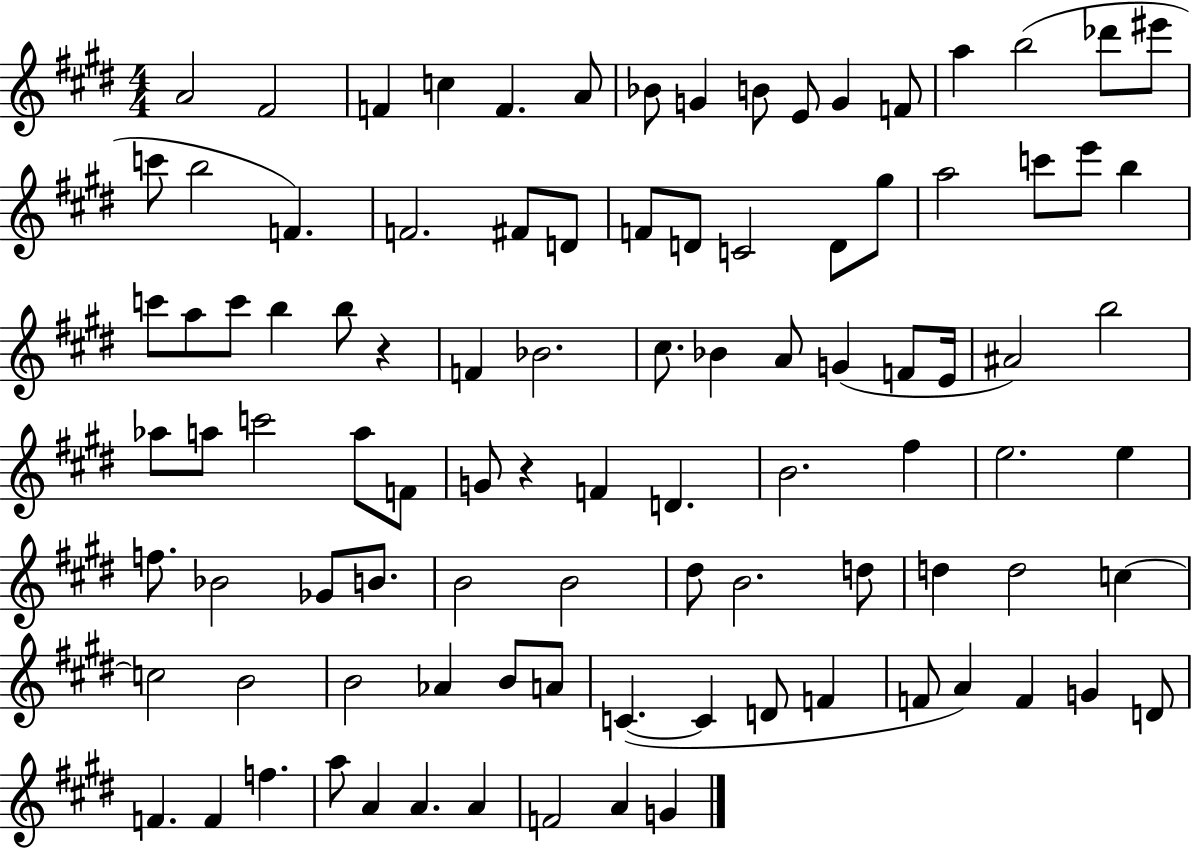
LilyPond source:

{
  \clef treble
  \numericTimeSignature
  \time 4/4
  \key e \major
  a'2 fis'2 | f'4 c''4 f'4. a'8 | bes'8 g'4 b'8 e'8 g'4 f'8 | a''4 b''2( des'''8 eis'''8 | \break c'''8 b''2 f'4.) | f'2. fis'8 d'8 | f'8 d'8 c'2 d'8 gis''8 | a''2 c'''8 e'''8 b''4 | \break c'''8 a''8 c'''8 b''4 b''8 r4 | f'4 bes'2. | cis''8. bes'4 a'8 g'4( f'8 e'16 | ais'2) b''2 | \break aes''8 a''8 c'''2 a''8 f'8 | g'8 r4 f'4 d'4. | b'2. fis''4 | e''2. e''4 | \break f''8. bes'2 ges'8 b'8. | b'2 b'2 | dis''8 b'2. d''8 | d''4 d''2 c''4~ | \break c''2 b'2 | b'2 aes'4 b'8 a'8 | c'4.~( c'4 d'8 f'4 | f'8 a'4) f'4 g'4 d'8 | \break f'4. f'4 f''4. | a''8 a'4 a'4. a'4 | f'2 a'4 g'4 | \bar "|."
}